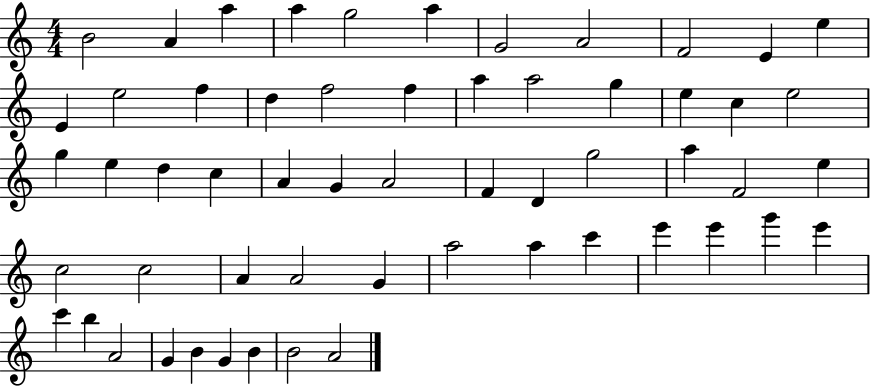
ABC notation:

X:1
T:
M:4/4
L:1/8
K:C
B4 A2 a2 | a2 g4 a2 | G4 A4 | F4 E2 e2 |
E2 e4 f2 | d2 f4 f2 | a2 a4 g2 | e2 c2 e4 |
g2 e2 d2 c2 | A2 G2 A4 | F2 D2 g4 | a2 F4 e2 |
c4 c4 | A2 A4 G2 | a4 a2 c'2 | e'2 e'2 g'2 e'2 |
c'2 b2 A4 | G2 B2 G2 B2 | B4 A4 |]